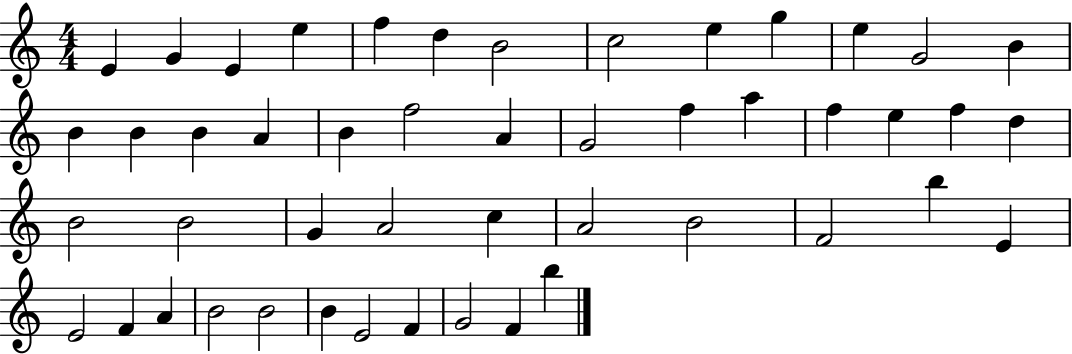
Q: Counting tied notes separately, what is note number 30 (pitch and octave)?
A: G4